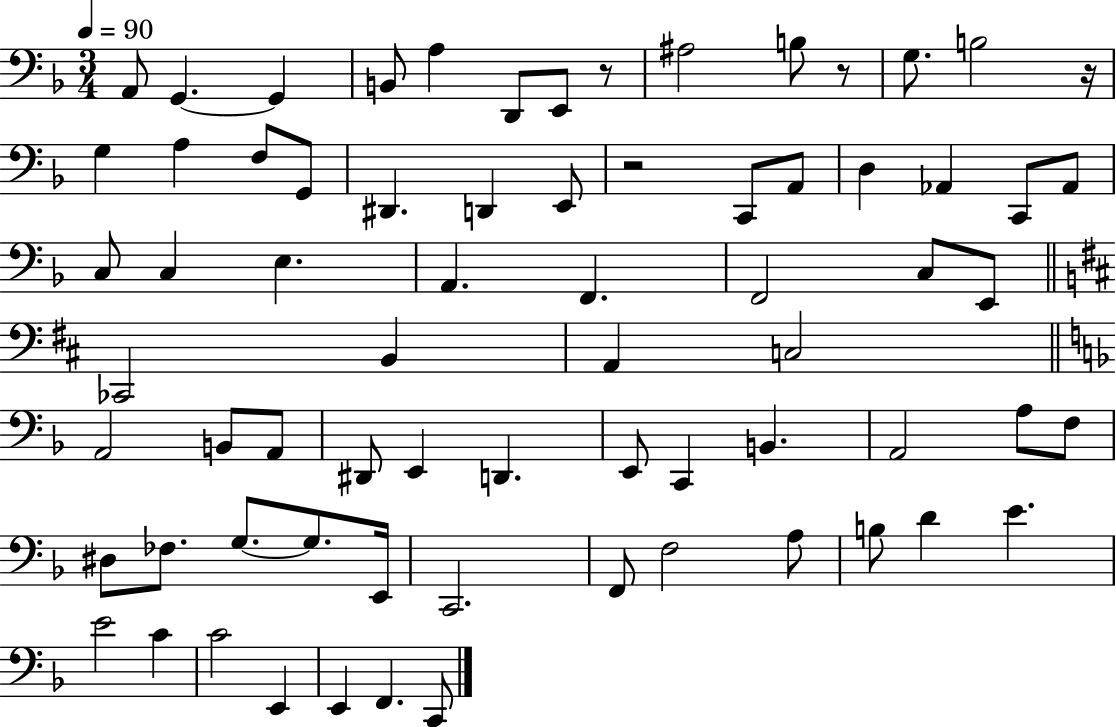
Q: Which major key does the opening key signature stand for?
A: F major